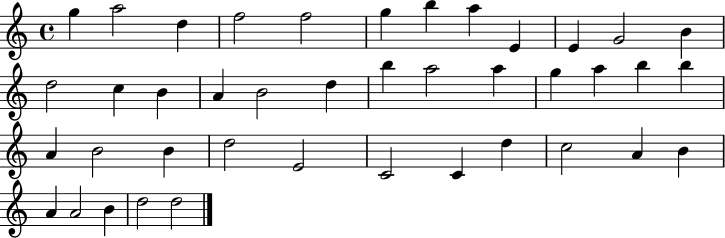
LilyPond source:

{
  \clef treble
  \time 4/4
  \defaultTimeSignature
  \key c \major
  g''4 a''2 d''4 | f''2 f''2 | g''4 b''4 a''4 e'4 | e'4 g'2 b'4 | \break d''2 c''4 b'4 | a'4 b'2 d''4 | b''4 a''2 a''4 | g''4 a''4 b''4 b''4 | \break a'4 b'2 b'4 | d''2 e'2 | c'2 c'4 d''4 | c''2 a'4 b'4 | \break a'4 a'2 b'4 | d''2 d''2 | \bar "|."
}